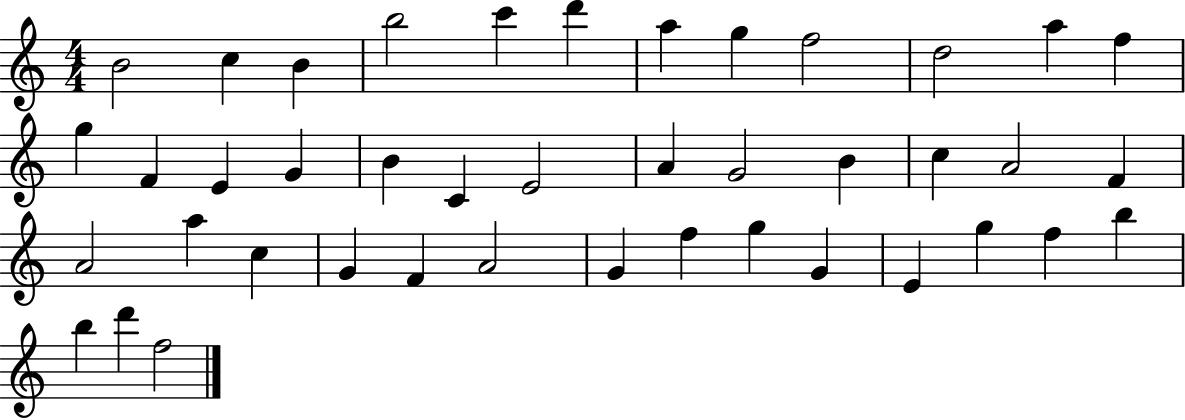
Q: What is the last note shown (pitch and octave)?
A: F5